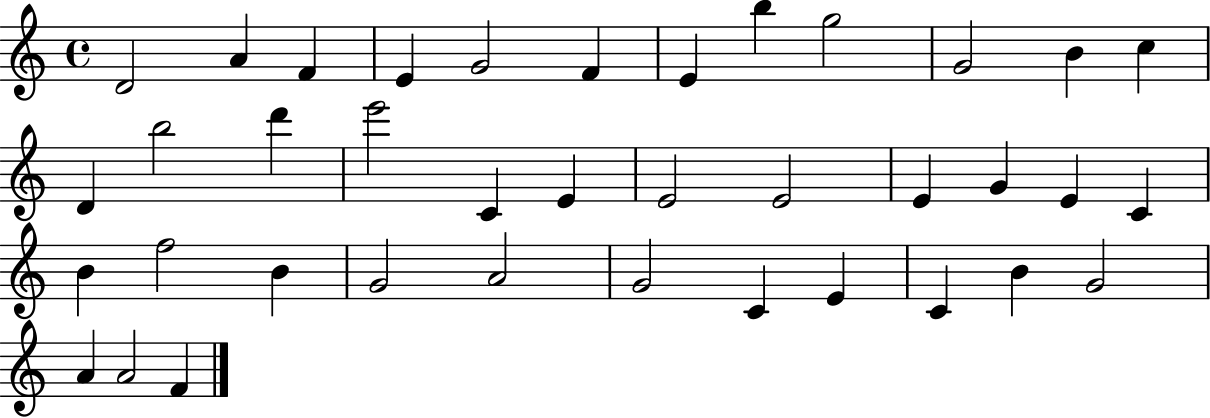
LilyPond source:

{
  \clef treble
  \time 4/4
  \defaultTimeSignature
  \key c \major
  d'2 a'4 f'4 | e'4 g'2 f'4 | e'4 b''4 g''2 | g'2 b'4 c''4 | \break d'4 b''2 d'''4 | e'''2 c'4 e'4 | e'2 e'2 | e'4 g'4 e'4 c'4 | \break b'4 f''2 b'4 | g'2 a'2 | g'2 c'4 e'4 | c'4 b'4 g'2 | \break a'4 a'2 f'4 | \bar "|."
}